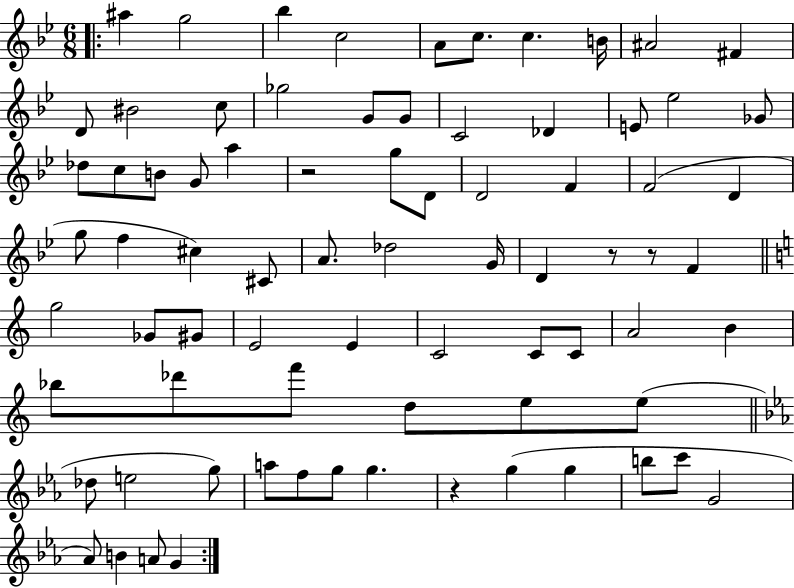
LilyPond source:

{
  \clef treble
  \numericTimeSignature
  \time 6/8
  \key bes \major
  \repeat volta 2 { \bar ".|:" ais''4 g''2 | bes''4 c''2 | a'8 c''8. c''4. b'16 | ais'2 fis'4 | \break d'8 bis'2 c''8 | ges''2 g'8 g'8 | c'2 des'4 | e'8 ees''2 ges'8 | \break des''8 c''8 b'8 g'8 a''4 | r2 g''8 d'8 | d'2 f'4 | f'2( d'4 | \break g''8 f''4 cis''4) cis'8 | a'8. des''2 g'16 | d'4 r8 r8 f'4 | \bar "||" \break \key c \major g''2 ges'8 gis'8 | e'2 e'4 | c'2 c'8 c'8 | a'2 b'4 | \break bes''8 des'''8 f'''8 d''8 e''8 e''8( | \bar "||" \break \key c \minor des''8 e''2 g''8) | a''8 f''8 g''8 g''4. | r4 g''4( g''4 | b''8 c'''8 g'2 | \break aes'8) b'4 a'8 g'4 | }
}